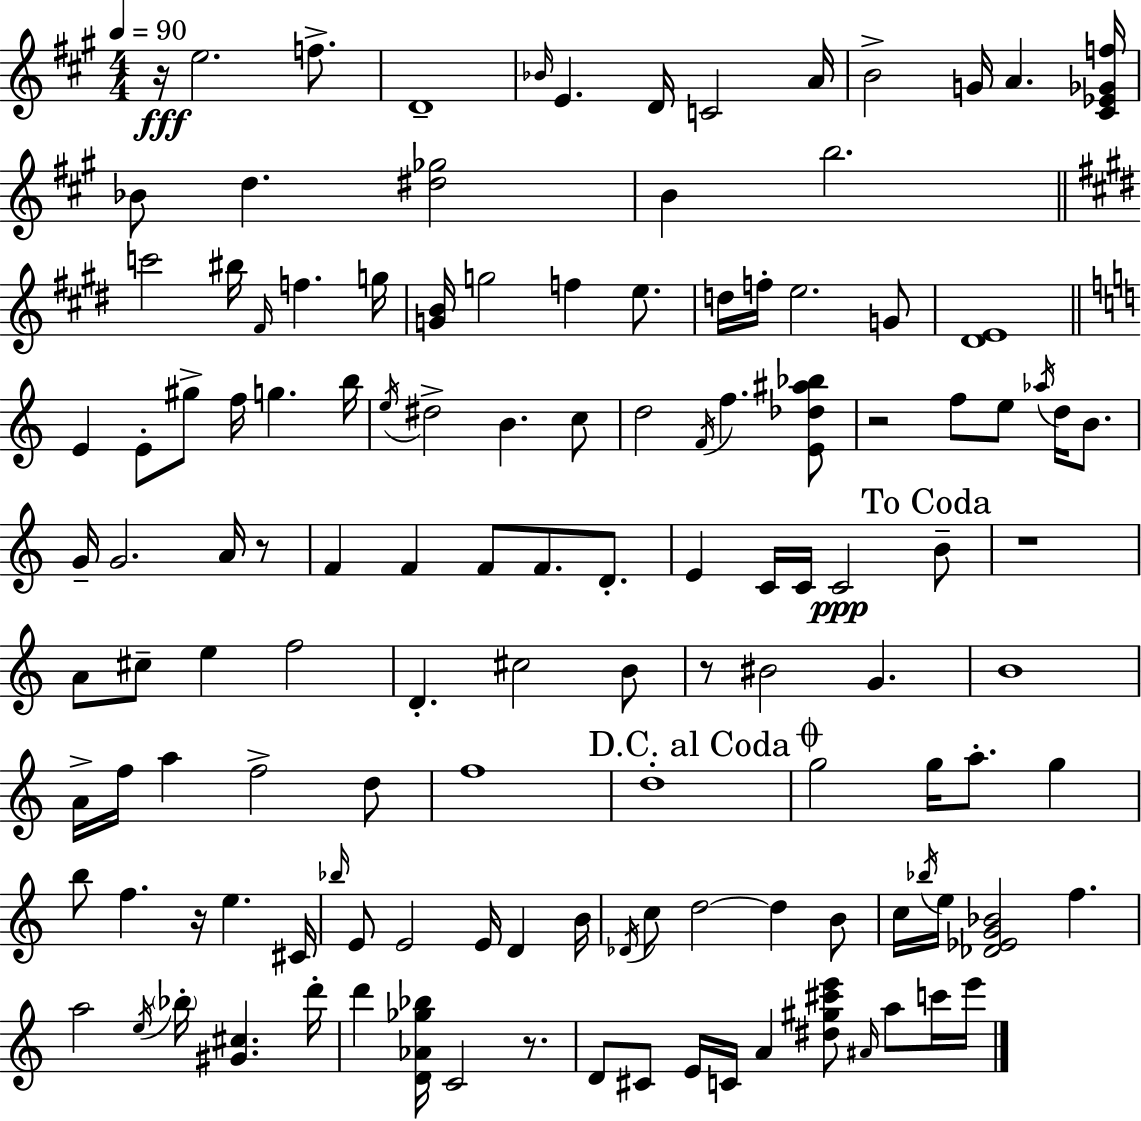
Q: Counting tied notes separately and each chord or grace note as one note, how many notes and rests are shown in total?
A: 129